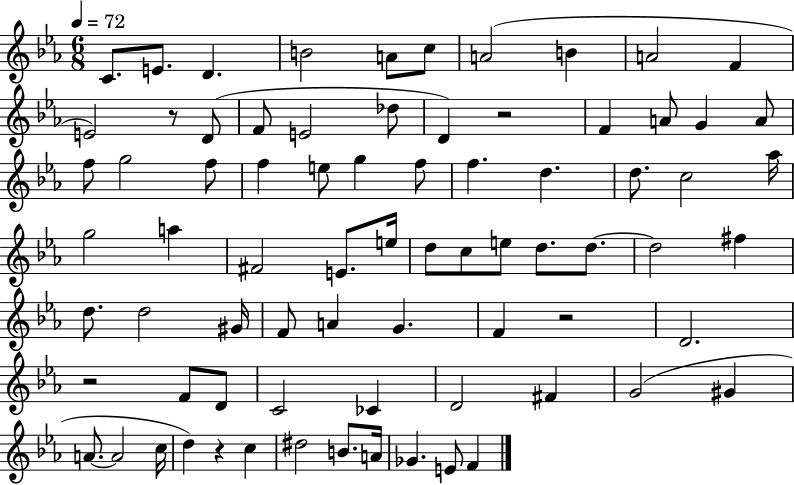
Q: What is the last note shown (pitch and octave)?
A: F4